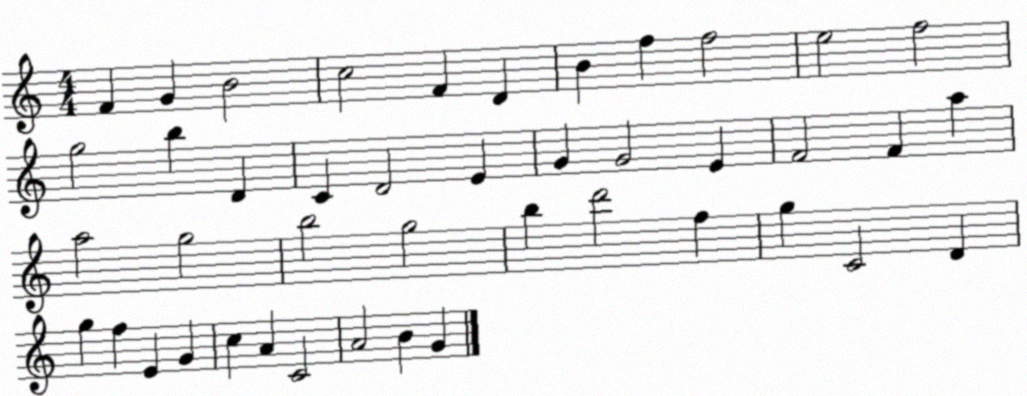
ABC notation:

X:1
T:
M:4/4
L:1/8
K:C
F2 G2 B4 | c4 F2 D2 | B2 f2 f4 | e4 f4 |
g4 b2 D2 | C2 D4 E2 | G2 G4 E2 | F4 F2 a2 |
a4 g4 | b4 g4 | b2 d'4 f2 | g2 C4 D2 |
g2 f2 E2 G2 | c2 A2 C4 | A4 B2 G2 |]